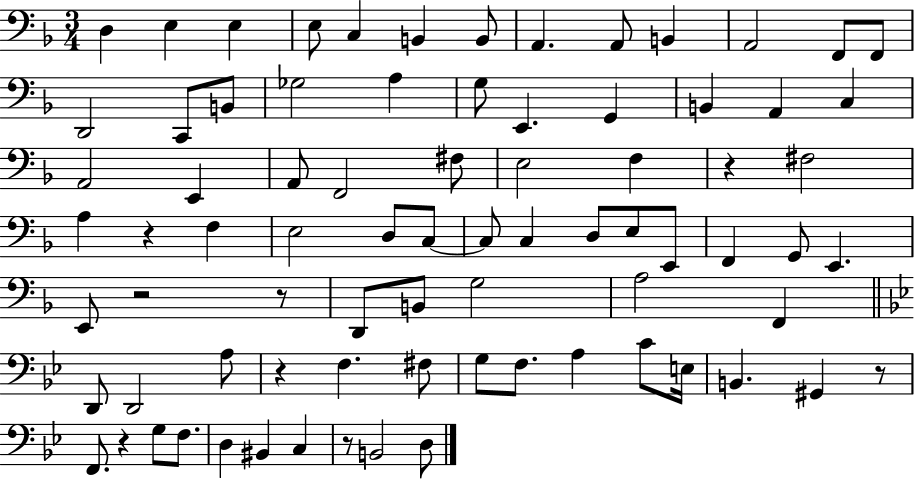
D3/q E3/q E3/q E3/e C3/q B2/q B2/e A2/q. A2/e B2/q A2/h F2/e F2/e D2/h C2/e B2/e Gb3/h A3/q G3/e E2/q. G2/q B2/q A2/q C3/q A2/h E2/q A2/e F2/h F#3/e E3/h F3/q R/q F#3/h A3/q R/q F3/q E3/h D3/e C3/e C3/e C3/q D3/e E3/e E2/e F2/q G2/e E2/q. E2/e R/h R/e D2/e B2/e G3/h A3/h F2/q D2/e D2/h A3/e R/q F3/q. F#3/e G3/e F3/e. A3/q C4/e E3/s B2/q. G#2/q R/e F2/e. R/q G3/e F3/e. D3/q B#2/q C3/q R/e B2/h D3/e